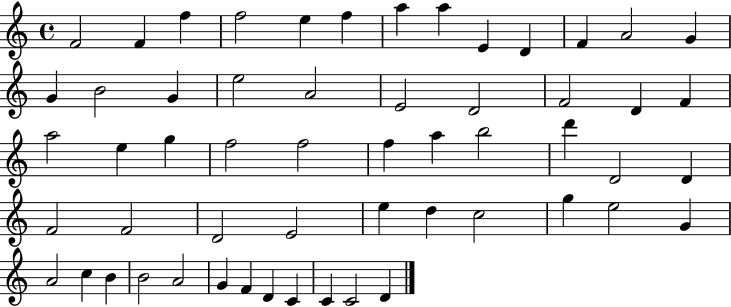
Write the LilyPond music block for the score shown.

{
  \clef treble
  \time 4/4
  \defaultTimeSignature
  \key c \major
  f'2 f'4 f''4 | f''2 e''4 f''4 | a''4 a''4 e'4 d'4 | f'4 a'2 g'4 | \break g'4 b'2 g'4 | e''2 a'2 | e'2 d'2 | f'2 d'4 f'4 | \break a''2 e''4 g''4 | f''2 f''2 | f''4 a''4 b''2 | d'''4 d'2 d'4 | \break f'2 f'2 | d'2 e'2 | e''4 d''4 c''2 | g''4 e''2 g'4 | \break a'2 c''4 b'4 | b'2 a'2 | g'4 f'4 d'4 c'4 | c'4 c'2 d'4 | \break \bar "|."
}